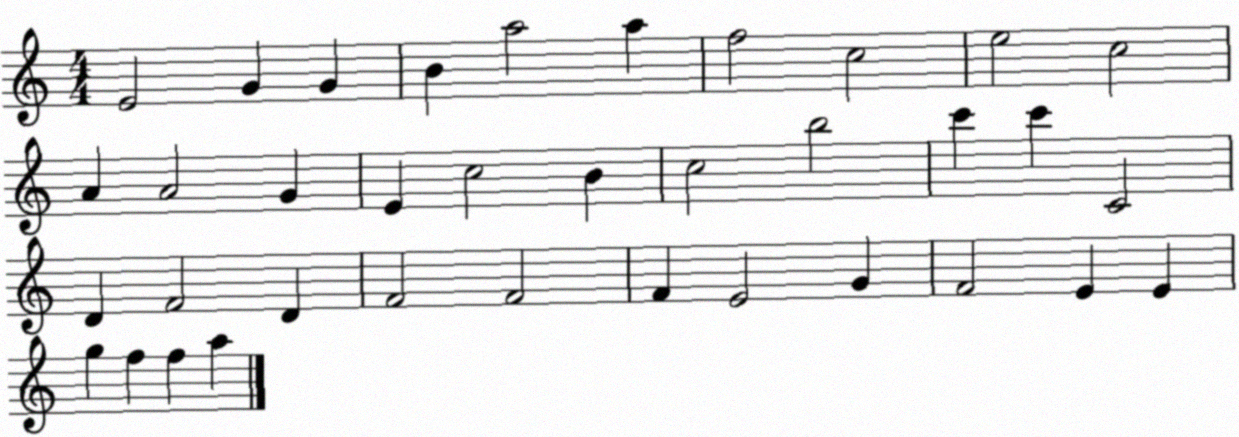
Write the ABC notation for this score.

X:1
T:
M:4/4
L:1/8
K:C
E4 G2 G2 | B2 a4 a2 | f4 c4 | e4 c4 |
A2 A4 G2 | E2 c4 B2 | c4 b4 | c'2 c'2 C4 |
D2 F4 D2 | F4 F4 | F2 E4 G2 | F4 E2 E2 |
g2 f2 f2 a2 |]